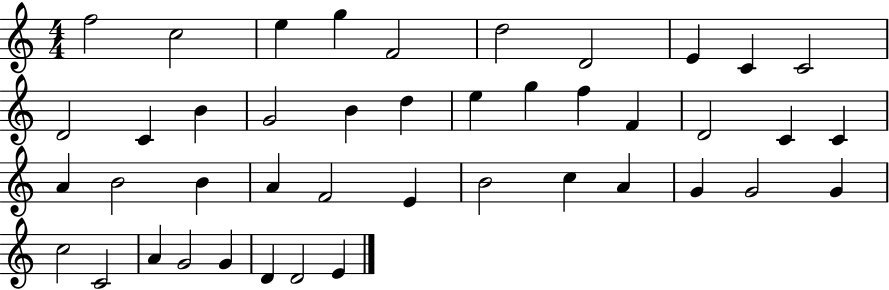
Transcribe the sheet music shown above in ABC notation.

X:1
T:
M:4/4
L:1/8
K:C
f4 c4 | e2 g2 F4 | d4 D4 | E2 C2 C4 |
D4 C2 B2 | G4 B2 d2 | e2 g2 f2 F2 | D4 C2 C2 |
A2 B4 B2 | A2 F4 E2 | B4 c2 A2 | G2 G4 G2 |
c4 C4 | A2 G4 G2 | D2 D4 E2 |]